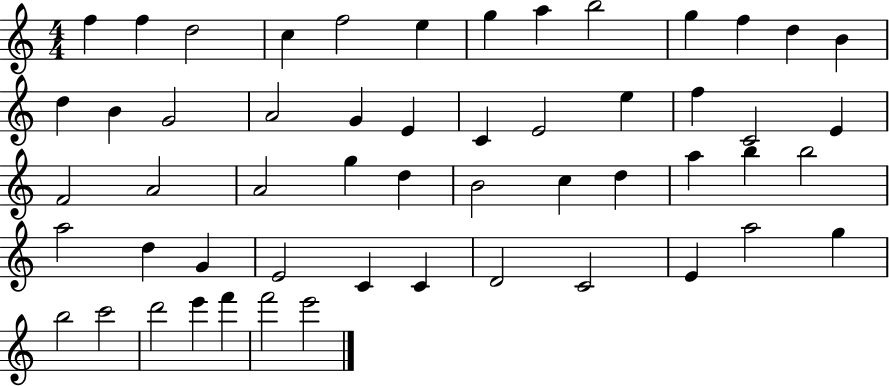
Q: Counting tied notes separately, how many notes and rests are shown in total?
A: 54